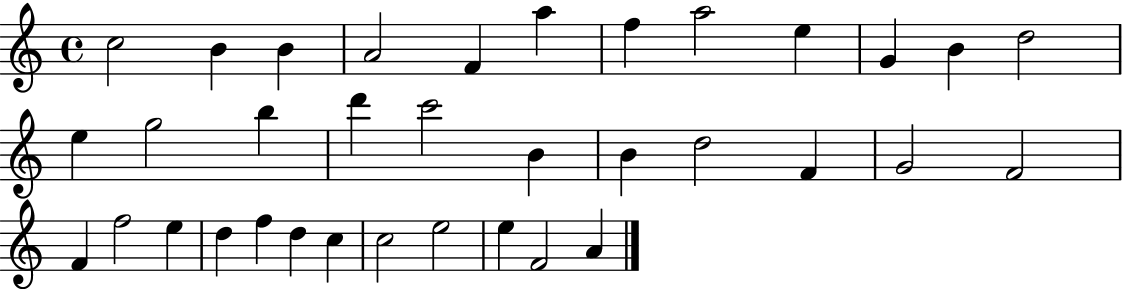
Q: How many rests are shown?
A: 0